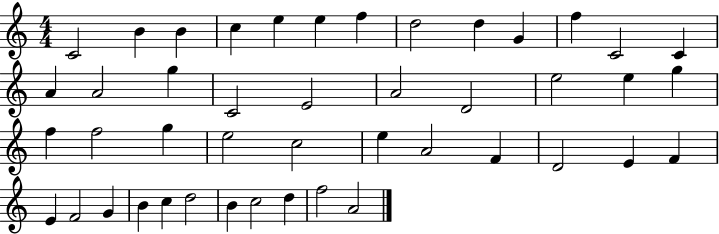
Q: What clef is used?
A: treble